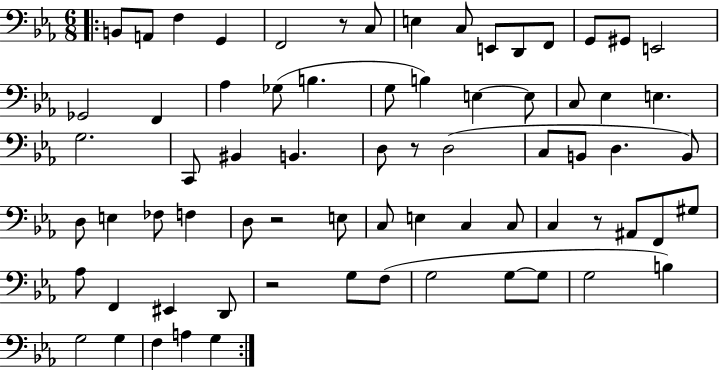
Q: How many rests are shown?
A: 5